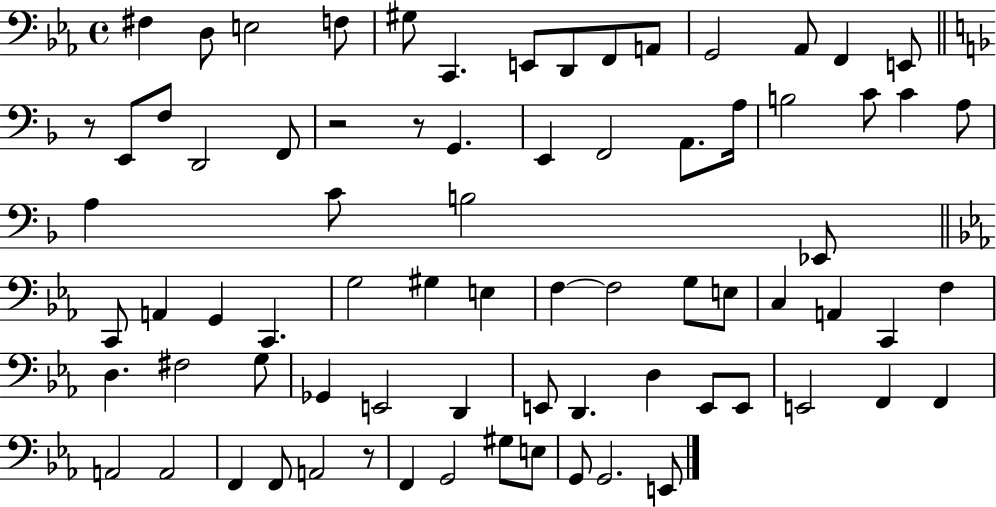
X:1
T:
M:C
L:1/8
K:Eb clef=bass
^F,2 D, =E,4 =F, | ^G, C,,3 =E,, D,, F,, =A,, | G,,4 A,, F,,2 =E,, ||
K:F clef=bass
z E,, F, D,,4 F,, | z4 z G,,3 | E,,2 F,,4 A,,3/2 A,/2 | =B,4 C C2 A, |
A,2 C =B,4 _E,, ||
K:Eb clef=bass
C,, =A,,2 G,,2 C,,3 | G,4 ^G,2 =E,2 | F,2- F,4 G, =E, | C,2 =A,,2 C,,2 F,2 |
D,3 ^F,4 G, | _G,,2 =E,,4 D,,2 | =E,, D,,3 D,2 =E,, =E,, | =E,,4 F,,2 F,,2 |
=A,,4 =A,,4 | F,,2 F,, =A,,4 z | F,,2 G,,4 ^G, =E, | G,, G,,6 =E,, |]